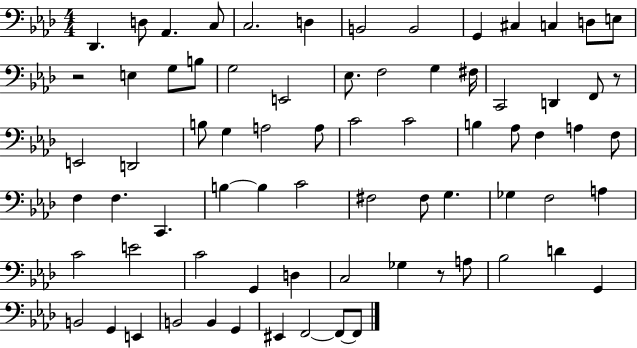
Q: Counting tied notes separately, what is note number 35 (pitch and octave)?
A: Ab3